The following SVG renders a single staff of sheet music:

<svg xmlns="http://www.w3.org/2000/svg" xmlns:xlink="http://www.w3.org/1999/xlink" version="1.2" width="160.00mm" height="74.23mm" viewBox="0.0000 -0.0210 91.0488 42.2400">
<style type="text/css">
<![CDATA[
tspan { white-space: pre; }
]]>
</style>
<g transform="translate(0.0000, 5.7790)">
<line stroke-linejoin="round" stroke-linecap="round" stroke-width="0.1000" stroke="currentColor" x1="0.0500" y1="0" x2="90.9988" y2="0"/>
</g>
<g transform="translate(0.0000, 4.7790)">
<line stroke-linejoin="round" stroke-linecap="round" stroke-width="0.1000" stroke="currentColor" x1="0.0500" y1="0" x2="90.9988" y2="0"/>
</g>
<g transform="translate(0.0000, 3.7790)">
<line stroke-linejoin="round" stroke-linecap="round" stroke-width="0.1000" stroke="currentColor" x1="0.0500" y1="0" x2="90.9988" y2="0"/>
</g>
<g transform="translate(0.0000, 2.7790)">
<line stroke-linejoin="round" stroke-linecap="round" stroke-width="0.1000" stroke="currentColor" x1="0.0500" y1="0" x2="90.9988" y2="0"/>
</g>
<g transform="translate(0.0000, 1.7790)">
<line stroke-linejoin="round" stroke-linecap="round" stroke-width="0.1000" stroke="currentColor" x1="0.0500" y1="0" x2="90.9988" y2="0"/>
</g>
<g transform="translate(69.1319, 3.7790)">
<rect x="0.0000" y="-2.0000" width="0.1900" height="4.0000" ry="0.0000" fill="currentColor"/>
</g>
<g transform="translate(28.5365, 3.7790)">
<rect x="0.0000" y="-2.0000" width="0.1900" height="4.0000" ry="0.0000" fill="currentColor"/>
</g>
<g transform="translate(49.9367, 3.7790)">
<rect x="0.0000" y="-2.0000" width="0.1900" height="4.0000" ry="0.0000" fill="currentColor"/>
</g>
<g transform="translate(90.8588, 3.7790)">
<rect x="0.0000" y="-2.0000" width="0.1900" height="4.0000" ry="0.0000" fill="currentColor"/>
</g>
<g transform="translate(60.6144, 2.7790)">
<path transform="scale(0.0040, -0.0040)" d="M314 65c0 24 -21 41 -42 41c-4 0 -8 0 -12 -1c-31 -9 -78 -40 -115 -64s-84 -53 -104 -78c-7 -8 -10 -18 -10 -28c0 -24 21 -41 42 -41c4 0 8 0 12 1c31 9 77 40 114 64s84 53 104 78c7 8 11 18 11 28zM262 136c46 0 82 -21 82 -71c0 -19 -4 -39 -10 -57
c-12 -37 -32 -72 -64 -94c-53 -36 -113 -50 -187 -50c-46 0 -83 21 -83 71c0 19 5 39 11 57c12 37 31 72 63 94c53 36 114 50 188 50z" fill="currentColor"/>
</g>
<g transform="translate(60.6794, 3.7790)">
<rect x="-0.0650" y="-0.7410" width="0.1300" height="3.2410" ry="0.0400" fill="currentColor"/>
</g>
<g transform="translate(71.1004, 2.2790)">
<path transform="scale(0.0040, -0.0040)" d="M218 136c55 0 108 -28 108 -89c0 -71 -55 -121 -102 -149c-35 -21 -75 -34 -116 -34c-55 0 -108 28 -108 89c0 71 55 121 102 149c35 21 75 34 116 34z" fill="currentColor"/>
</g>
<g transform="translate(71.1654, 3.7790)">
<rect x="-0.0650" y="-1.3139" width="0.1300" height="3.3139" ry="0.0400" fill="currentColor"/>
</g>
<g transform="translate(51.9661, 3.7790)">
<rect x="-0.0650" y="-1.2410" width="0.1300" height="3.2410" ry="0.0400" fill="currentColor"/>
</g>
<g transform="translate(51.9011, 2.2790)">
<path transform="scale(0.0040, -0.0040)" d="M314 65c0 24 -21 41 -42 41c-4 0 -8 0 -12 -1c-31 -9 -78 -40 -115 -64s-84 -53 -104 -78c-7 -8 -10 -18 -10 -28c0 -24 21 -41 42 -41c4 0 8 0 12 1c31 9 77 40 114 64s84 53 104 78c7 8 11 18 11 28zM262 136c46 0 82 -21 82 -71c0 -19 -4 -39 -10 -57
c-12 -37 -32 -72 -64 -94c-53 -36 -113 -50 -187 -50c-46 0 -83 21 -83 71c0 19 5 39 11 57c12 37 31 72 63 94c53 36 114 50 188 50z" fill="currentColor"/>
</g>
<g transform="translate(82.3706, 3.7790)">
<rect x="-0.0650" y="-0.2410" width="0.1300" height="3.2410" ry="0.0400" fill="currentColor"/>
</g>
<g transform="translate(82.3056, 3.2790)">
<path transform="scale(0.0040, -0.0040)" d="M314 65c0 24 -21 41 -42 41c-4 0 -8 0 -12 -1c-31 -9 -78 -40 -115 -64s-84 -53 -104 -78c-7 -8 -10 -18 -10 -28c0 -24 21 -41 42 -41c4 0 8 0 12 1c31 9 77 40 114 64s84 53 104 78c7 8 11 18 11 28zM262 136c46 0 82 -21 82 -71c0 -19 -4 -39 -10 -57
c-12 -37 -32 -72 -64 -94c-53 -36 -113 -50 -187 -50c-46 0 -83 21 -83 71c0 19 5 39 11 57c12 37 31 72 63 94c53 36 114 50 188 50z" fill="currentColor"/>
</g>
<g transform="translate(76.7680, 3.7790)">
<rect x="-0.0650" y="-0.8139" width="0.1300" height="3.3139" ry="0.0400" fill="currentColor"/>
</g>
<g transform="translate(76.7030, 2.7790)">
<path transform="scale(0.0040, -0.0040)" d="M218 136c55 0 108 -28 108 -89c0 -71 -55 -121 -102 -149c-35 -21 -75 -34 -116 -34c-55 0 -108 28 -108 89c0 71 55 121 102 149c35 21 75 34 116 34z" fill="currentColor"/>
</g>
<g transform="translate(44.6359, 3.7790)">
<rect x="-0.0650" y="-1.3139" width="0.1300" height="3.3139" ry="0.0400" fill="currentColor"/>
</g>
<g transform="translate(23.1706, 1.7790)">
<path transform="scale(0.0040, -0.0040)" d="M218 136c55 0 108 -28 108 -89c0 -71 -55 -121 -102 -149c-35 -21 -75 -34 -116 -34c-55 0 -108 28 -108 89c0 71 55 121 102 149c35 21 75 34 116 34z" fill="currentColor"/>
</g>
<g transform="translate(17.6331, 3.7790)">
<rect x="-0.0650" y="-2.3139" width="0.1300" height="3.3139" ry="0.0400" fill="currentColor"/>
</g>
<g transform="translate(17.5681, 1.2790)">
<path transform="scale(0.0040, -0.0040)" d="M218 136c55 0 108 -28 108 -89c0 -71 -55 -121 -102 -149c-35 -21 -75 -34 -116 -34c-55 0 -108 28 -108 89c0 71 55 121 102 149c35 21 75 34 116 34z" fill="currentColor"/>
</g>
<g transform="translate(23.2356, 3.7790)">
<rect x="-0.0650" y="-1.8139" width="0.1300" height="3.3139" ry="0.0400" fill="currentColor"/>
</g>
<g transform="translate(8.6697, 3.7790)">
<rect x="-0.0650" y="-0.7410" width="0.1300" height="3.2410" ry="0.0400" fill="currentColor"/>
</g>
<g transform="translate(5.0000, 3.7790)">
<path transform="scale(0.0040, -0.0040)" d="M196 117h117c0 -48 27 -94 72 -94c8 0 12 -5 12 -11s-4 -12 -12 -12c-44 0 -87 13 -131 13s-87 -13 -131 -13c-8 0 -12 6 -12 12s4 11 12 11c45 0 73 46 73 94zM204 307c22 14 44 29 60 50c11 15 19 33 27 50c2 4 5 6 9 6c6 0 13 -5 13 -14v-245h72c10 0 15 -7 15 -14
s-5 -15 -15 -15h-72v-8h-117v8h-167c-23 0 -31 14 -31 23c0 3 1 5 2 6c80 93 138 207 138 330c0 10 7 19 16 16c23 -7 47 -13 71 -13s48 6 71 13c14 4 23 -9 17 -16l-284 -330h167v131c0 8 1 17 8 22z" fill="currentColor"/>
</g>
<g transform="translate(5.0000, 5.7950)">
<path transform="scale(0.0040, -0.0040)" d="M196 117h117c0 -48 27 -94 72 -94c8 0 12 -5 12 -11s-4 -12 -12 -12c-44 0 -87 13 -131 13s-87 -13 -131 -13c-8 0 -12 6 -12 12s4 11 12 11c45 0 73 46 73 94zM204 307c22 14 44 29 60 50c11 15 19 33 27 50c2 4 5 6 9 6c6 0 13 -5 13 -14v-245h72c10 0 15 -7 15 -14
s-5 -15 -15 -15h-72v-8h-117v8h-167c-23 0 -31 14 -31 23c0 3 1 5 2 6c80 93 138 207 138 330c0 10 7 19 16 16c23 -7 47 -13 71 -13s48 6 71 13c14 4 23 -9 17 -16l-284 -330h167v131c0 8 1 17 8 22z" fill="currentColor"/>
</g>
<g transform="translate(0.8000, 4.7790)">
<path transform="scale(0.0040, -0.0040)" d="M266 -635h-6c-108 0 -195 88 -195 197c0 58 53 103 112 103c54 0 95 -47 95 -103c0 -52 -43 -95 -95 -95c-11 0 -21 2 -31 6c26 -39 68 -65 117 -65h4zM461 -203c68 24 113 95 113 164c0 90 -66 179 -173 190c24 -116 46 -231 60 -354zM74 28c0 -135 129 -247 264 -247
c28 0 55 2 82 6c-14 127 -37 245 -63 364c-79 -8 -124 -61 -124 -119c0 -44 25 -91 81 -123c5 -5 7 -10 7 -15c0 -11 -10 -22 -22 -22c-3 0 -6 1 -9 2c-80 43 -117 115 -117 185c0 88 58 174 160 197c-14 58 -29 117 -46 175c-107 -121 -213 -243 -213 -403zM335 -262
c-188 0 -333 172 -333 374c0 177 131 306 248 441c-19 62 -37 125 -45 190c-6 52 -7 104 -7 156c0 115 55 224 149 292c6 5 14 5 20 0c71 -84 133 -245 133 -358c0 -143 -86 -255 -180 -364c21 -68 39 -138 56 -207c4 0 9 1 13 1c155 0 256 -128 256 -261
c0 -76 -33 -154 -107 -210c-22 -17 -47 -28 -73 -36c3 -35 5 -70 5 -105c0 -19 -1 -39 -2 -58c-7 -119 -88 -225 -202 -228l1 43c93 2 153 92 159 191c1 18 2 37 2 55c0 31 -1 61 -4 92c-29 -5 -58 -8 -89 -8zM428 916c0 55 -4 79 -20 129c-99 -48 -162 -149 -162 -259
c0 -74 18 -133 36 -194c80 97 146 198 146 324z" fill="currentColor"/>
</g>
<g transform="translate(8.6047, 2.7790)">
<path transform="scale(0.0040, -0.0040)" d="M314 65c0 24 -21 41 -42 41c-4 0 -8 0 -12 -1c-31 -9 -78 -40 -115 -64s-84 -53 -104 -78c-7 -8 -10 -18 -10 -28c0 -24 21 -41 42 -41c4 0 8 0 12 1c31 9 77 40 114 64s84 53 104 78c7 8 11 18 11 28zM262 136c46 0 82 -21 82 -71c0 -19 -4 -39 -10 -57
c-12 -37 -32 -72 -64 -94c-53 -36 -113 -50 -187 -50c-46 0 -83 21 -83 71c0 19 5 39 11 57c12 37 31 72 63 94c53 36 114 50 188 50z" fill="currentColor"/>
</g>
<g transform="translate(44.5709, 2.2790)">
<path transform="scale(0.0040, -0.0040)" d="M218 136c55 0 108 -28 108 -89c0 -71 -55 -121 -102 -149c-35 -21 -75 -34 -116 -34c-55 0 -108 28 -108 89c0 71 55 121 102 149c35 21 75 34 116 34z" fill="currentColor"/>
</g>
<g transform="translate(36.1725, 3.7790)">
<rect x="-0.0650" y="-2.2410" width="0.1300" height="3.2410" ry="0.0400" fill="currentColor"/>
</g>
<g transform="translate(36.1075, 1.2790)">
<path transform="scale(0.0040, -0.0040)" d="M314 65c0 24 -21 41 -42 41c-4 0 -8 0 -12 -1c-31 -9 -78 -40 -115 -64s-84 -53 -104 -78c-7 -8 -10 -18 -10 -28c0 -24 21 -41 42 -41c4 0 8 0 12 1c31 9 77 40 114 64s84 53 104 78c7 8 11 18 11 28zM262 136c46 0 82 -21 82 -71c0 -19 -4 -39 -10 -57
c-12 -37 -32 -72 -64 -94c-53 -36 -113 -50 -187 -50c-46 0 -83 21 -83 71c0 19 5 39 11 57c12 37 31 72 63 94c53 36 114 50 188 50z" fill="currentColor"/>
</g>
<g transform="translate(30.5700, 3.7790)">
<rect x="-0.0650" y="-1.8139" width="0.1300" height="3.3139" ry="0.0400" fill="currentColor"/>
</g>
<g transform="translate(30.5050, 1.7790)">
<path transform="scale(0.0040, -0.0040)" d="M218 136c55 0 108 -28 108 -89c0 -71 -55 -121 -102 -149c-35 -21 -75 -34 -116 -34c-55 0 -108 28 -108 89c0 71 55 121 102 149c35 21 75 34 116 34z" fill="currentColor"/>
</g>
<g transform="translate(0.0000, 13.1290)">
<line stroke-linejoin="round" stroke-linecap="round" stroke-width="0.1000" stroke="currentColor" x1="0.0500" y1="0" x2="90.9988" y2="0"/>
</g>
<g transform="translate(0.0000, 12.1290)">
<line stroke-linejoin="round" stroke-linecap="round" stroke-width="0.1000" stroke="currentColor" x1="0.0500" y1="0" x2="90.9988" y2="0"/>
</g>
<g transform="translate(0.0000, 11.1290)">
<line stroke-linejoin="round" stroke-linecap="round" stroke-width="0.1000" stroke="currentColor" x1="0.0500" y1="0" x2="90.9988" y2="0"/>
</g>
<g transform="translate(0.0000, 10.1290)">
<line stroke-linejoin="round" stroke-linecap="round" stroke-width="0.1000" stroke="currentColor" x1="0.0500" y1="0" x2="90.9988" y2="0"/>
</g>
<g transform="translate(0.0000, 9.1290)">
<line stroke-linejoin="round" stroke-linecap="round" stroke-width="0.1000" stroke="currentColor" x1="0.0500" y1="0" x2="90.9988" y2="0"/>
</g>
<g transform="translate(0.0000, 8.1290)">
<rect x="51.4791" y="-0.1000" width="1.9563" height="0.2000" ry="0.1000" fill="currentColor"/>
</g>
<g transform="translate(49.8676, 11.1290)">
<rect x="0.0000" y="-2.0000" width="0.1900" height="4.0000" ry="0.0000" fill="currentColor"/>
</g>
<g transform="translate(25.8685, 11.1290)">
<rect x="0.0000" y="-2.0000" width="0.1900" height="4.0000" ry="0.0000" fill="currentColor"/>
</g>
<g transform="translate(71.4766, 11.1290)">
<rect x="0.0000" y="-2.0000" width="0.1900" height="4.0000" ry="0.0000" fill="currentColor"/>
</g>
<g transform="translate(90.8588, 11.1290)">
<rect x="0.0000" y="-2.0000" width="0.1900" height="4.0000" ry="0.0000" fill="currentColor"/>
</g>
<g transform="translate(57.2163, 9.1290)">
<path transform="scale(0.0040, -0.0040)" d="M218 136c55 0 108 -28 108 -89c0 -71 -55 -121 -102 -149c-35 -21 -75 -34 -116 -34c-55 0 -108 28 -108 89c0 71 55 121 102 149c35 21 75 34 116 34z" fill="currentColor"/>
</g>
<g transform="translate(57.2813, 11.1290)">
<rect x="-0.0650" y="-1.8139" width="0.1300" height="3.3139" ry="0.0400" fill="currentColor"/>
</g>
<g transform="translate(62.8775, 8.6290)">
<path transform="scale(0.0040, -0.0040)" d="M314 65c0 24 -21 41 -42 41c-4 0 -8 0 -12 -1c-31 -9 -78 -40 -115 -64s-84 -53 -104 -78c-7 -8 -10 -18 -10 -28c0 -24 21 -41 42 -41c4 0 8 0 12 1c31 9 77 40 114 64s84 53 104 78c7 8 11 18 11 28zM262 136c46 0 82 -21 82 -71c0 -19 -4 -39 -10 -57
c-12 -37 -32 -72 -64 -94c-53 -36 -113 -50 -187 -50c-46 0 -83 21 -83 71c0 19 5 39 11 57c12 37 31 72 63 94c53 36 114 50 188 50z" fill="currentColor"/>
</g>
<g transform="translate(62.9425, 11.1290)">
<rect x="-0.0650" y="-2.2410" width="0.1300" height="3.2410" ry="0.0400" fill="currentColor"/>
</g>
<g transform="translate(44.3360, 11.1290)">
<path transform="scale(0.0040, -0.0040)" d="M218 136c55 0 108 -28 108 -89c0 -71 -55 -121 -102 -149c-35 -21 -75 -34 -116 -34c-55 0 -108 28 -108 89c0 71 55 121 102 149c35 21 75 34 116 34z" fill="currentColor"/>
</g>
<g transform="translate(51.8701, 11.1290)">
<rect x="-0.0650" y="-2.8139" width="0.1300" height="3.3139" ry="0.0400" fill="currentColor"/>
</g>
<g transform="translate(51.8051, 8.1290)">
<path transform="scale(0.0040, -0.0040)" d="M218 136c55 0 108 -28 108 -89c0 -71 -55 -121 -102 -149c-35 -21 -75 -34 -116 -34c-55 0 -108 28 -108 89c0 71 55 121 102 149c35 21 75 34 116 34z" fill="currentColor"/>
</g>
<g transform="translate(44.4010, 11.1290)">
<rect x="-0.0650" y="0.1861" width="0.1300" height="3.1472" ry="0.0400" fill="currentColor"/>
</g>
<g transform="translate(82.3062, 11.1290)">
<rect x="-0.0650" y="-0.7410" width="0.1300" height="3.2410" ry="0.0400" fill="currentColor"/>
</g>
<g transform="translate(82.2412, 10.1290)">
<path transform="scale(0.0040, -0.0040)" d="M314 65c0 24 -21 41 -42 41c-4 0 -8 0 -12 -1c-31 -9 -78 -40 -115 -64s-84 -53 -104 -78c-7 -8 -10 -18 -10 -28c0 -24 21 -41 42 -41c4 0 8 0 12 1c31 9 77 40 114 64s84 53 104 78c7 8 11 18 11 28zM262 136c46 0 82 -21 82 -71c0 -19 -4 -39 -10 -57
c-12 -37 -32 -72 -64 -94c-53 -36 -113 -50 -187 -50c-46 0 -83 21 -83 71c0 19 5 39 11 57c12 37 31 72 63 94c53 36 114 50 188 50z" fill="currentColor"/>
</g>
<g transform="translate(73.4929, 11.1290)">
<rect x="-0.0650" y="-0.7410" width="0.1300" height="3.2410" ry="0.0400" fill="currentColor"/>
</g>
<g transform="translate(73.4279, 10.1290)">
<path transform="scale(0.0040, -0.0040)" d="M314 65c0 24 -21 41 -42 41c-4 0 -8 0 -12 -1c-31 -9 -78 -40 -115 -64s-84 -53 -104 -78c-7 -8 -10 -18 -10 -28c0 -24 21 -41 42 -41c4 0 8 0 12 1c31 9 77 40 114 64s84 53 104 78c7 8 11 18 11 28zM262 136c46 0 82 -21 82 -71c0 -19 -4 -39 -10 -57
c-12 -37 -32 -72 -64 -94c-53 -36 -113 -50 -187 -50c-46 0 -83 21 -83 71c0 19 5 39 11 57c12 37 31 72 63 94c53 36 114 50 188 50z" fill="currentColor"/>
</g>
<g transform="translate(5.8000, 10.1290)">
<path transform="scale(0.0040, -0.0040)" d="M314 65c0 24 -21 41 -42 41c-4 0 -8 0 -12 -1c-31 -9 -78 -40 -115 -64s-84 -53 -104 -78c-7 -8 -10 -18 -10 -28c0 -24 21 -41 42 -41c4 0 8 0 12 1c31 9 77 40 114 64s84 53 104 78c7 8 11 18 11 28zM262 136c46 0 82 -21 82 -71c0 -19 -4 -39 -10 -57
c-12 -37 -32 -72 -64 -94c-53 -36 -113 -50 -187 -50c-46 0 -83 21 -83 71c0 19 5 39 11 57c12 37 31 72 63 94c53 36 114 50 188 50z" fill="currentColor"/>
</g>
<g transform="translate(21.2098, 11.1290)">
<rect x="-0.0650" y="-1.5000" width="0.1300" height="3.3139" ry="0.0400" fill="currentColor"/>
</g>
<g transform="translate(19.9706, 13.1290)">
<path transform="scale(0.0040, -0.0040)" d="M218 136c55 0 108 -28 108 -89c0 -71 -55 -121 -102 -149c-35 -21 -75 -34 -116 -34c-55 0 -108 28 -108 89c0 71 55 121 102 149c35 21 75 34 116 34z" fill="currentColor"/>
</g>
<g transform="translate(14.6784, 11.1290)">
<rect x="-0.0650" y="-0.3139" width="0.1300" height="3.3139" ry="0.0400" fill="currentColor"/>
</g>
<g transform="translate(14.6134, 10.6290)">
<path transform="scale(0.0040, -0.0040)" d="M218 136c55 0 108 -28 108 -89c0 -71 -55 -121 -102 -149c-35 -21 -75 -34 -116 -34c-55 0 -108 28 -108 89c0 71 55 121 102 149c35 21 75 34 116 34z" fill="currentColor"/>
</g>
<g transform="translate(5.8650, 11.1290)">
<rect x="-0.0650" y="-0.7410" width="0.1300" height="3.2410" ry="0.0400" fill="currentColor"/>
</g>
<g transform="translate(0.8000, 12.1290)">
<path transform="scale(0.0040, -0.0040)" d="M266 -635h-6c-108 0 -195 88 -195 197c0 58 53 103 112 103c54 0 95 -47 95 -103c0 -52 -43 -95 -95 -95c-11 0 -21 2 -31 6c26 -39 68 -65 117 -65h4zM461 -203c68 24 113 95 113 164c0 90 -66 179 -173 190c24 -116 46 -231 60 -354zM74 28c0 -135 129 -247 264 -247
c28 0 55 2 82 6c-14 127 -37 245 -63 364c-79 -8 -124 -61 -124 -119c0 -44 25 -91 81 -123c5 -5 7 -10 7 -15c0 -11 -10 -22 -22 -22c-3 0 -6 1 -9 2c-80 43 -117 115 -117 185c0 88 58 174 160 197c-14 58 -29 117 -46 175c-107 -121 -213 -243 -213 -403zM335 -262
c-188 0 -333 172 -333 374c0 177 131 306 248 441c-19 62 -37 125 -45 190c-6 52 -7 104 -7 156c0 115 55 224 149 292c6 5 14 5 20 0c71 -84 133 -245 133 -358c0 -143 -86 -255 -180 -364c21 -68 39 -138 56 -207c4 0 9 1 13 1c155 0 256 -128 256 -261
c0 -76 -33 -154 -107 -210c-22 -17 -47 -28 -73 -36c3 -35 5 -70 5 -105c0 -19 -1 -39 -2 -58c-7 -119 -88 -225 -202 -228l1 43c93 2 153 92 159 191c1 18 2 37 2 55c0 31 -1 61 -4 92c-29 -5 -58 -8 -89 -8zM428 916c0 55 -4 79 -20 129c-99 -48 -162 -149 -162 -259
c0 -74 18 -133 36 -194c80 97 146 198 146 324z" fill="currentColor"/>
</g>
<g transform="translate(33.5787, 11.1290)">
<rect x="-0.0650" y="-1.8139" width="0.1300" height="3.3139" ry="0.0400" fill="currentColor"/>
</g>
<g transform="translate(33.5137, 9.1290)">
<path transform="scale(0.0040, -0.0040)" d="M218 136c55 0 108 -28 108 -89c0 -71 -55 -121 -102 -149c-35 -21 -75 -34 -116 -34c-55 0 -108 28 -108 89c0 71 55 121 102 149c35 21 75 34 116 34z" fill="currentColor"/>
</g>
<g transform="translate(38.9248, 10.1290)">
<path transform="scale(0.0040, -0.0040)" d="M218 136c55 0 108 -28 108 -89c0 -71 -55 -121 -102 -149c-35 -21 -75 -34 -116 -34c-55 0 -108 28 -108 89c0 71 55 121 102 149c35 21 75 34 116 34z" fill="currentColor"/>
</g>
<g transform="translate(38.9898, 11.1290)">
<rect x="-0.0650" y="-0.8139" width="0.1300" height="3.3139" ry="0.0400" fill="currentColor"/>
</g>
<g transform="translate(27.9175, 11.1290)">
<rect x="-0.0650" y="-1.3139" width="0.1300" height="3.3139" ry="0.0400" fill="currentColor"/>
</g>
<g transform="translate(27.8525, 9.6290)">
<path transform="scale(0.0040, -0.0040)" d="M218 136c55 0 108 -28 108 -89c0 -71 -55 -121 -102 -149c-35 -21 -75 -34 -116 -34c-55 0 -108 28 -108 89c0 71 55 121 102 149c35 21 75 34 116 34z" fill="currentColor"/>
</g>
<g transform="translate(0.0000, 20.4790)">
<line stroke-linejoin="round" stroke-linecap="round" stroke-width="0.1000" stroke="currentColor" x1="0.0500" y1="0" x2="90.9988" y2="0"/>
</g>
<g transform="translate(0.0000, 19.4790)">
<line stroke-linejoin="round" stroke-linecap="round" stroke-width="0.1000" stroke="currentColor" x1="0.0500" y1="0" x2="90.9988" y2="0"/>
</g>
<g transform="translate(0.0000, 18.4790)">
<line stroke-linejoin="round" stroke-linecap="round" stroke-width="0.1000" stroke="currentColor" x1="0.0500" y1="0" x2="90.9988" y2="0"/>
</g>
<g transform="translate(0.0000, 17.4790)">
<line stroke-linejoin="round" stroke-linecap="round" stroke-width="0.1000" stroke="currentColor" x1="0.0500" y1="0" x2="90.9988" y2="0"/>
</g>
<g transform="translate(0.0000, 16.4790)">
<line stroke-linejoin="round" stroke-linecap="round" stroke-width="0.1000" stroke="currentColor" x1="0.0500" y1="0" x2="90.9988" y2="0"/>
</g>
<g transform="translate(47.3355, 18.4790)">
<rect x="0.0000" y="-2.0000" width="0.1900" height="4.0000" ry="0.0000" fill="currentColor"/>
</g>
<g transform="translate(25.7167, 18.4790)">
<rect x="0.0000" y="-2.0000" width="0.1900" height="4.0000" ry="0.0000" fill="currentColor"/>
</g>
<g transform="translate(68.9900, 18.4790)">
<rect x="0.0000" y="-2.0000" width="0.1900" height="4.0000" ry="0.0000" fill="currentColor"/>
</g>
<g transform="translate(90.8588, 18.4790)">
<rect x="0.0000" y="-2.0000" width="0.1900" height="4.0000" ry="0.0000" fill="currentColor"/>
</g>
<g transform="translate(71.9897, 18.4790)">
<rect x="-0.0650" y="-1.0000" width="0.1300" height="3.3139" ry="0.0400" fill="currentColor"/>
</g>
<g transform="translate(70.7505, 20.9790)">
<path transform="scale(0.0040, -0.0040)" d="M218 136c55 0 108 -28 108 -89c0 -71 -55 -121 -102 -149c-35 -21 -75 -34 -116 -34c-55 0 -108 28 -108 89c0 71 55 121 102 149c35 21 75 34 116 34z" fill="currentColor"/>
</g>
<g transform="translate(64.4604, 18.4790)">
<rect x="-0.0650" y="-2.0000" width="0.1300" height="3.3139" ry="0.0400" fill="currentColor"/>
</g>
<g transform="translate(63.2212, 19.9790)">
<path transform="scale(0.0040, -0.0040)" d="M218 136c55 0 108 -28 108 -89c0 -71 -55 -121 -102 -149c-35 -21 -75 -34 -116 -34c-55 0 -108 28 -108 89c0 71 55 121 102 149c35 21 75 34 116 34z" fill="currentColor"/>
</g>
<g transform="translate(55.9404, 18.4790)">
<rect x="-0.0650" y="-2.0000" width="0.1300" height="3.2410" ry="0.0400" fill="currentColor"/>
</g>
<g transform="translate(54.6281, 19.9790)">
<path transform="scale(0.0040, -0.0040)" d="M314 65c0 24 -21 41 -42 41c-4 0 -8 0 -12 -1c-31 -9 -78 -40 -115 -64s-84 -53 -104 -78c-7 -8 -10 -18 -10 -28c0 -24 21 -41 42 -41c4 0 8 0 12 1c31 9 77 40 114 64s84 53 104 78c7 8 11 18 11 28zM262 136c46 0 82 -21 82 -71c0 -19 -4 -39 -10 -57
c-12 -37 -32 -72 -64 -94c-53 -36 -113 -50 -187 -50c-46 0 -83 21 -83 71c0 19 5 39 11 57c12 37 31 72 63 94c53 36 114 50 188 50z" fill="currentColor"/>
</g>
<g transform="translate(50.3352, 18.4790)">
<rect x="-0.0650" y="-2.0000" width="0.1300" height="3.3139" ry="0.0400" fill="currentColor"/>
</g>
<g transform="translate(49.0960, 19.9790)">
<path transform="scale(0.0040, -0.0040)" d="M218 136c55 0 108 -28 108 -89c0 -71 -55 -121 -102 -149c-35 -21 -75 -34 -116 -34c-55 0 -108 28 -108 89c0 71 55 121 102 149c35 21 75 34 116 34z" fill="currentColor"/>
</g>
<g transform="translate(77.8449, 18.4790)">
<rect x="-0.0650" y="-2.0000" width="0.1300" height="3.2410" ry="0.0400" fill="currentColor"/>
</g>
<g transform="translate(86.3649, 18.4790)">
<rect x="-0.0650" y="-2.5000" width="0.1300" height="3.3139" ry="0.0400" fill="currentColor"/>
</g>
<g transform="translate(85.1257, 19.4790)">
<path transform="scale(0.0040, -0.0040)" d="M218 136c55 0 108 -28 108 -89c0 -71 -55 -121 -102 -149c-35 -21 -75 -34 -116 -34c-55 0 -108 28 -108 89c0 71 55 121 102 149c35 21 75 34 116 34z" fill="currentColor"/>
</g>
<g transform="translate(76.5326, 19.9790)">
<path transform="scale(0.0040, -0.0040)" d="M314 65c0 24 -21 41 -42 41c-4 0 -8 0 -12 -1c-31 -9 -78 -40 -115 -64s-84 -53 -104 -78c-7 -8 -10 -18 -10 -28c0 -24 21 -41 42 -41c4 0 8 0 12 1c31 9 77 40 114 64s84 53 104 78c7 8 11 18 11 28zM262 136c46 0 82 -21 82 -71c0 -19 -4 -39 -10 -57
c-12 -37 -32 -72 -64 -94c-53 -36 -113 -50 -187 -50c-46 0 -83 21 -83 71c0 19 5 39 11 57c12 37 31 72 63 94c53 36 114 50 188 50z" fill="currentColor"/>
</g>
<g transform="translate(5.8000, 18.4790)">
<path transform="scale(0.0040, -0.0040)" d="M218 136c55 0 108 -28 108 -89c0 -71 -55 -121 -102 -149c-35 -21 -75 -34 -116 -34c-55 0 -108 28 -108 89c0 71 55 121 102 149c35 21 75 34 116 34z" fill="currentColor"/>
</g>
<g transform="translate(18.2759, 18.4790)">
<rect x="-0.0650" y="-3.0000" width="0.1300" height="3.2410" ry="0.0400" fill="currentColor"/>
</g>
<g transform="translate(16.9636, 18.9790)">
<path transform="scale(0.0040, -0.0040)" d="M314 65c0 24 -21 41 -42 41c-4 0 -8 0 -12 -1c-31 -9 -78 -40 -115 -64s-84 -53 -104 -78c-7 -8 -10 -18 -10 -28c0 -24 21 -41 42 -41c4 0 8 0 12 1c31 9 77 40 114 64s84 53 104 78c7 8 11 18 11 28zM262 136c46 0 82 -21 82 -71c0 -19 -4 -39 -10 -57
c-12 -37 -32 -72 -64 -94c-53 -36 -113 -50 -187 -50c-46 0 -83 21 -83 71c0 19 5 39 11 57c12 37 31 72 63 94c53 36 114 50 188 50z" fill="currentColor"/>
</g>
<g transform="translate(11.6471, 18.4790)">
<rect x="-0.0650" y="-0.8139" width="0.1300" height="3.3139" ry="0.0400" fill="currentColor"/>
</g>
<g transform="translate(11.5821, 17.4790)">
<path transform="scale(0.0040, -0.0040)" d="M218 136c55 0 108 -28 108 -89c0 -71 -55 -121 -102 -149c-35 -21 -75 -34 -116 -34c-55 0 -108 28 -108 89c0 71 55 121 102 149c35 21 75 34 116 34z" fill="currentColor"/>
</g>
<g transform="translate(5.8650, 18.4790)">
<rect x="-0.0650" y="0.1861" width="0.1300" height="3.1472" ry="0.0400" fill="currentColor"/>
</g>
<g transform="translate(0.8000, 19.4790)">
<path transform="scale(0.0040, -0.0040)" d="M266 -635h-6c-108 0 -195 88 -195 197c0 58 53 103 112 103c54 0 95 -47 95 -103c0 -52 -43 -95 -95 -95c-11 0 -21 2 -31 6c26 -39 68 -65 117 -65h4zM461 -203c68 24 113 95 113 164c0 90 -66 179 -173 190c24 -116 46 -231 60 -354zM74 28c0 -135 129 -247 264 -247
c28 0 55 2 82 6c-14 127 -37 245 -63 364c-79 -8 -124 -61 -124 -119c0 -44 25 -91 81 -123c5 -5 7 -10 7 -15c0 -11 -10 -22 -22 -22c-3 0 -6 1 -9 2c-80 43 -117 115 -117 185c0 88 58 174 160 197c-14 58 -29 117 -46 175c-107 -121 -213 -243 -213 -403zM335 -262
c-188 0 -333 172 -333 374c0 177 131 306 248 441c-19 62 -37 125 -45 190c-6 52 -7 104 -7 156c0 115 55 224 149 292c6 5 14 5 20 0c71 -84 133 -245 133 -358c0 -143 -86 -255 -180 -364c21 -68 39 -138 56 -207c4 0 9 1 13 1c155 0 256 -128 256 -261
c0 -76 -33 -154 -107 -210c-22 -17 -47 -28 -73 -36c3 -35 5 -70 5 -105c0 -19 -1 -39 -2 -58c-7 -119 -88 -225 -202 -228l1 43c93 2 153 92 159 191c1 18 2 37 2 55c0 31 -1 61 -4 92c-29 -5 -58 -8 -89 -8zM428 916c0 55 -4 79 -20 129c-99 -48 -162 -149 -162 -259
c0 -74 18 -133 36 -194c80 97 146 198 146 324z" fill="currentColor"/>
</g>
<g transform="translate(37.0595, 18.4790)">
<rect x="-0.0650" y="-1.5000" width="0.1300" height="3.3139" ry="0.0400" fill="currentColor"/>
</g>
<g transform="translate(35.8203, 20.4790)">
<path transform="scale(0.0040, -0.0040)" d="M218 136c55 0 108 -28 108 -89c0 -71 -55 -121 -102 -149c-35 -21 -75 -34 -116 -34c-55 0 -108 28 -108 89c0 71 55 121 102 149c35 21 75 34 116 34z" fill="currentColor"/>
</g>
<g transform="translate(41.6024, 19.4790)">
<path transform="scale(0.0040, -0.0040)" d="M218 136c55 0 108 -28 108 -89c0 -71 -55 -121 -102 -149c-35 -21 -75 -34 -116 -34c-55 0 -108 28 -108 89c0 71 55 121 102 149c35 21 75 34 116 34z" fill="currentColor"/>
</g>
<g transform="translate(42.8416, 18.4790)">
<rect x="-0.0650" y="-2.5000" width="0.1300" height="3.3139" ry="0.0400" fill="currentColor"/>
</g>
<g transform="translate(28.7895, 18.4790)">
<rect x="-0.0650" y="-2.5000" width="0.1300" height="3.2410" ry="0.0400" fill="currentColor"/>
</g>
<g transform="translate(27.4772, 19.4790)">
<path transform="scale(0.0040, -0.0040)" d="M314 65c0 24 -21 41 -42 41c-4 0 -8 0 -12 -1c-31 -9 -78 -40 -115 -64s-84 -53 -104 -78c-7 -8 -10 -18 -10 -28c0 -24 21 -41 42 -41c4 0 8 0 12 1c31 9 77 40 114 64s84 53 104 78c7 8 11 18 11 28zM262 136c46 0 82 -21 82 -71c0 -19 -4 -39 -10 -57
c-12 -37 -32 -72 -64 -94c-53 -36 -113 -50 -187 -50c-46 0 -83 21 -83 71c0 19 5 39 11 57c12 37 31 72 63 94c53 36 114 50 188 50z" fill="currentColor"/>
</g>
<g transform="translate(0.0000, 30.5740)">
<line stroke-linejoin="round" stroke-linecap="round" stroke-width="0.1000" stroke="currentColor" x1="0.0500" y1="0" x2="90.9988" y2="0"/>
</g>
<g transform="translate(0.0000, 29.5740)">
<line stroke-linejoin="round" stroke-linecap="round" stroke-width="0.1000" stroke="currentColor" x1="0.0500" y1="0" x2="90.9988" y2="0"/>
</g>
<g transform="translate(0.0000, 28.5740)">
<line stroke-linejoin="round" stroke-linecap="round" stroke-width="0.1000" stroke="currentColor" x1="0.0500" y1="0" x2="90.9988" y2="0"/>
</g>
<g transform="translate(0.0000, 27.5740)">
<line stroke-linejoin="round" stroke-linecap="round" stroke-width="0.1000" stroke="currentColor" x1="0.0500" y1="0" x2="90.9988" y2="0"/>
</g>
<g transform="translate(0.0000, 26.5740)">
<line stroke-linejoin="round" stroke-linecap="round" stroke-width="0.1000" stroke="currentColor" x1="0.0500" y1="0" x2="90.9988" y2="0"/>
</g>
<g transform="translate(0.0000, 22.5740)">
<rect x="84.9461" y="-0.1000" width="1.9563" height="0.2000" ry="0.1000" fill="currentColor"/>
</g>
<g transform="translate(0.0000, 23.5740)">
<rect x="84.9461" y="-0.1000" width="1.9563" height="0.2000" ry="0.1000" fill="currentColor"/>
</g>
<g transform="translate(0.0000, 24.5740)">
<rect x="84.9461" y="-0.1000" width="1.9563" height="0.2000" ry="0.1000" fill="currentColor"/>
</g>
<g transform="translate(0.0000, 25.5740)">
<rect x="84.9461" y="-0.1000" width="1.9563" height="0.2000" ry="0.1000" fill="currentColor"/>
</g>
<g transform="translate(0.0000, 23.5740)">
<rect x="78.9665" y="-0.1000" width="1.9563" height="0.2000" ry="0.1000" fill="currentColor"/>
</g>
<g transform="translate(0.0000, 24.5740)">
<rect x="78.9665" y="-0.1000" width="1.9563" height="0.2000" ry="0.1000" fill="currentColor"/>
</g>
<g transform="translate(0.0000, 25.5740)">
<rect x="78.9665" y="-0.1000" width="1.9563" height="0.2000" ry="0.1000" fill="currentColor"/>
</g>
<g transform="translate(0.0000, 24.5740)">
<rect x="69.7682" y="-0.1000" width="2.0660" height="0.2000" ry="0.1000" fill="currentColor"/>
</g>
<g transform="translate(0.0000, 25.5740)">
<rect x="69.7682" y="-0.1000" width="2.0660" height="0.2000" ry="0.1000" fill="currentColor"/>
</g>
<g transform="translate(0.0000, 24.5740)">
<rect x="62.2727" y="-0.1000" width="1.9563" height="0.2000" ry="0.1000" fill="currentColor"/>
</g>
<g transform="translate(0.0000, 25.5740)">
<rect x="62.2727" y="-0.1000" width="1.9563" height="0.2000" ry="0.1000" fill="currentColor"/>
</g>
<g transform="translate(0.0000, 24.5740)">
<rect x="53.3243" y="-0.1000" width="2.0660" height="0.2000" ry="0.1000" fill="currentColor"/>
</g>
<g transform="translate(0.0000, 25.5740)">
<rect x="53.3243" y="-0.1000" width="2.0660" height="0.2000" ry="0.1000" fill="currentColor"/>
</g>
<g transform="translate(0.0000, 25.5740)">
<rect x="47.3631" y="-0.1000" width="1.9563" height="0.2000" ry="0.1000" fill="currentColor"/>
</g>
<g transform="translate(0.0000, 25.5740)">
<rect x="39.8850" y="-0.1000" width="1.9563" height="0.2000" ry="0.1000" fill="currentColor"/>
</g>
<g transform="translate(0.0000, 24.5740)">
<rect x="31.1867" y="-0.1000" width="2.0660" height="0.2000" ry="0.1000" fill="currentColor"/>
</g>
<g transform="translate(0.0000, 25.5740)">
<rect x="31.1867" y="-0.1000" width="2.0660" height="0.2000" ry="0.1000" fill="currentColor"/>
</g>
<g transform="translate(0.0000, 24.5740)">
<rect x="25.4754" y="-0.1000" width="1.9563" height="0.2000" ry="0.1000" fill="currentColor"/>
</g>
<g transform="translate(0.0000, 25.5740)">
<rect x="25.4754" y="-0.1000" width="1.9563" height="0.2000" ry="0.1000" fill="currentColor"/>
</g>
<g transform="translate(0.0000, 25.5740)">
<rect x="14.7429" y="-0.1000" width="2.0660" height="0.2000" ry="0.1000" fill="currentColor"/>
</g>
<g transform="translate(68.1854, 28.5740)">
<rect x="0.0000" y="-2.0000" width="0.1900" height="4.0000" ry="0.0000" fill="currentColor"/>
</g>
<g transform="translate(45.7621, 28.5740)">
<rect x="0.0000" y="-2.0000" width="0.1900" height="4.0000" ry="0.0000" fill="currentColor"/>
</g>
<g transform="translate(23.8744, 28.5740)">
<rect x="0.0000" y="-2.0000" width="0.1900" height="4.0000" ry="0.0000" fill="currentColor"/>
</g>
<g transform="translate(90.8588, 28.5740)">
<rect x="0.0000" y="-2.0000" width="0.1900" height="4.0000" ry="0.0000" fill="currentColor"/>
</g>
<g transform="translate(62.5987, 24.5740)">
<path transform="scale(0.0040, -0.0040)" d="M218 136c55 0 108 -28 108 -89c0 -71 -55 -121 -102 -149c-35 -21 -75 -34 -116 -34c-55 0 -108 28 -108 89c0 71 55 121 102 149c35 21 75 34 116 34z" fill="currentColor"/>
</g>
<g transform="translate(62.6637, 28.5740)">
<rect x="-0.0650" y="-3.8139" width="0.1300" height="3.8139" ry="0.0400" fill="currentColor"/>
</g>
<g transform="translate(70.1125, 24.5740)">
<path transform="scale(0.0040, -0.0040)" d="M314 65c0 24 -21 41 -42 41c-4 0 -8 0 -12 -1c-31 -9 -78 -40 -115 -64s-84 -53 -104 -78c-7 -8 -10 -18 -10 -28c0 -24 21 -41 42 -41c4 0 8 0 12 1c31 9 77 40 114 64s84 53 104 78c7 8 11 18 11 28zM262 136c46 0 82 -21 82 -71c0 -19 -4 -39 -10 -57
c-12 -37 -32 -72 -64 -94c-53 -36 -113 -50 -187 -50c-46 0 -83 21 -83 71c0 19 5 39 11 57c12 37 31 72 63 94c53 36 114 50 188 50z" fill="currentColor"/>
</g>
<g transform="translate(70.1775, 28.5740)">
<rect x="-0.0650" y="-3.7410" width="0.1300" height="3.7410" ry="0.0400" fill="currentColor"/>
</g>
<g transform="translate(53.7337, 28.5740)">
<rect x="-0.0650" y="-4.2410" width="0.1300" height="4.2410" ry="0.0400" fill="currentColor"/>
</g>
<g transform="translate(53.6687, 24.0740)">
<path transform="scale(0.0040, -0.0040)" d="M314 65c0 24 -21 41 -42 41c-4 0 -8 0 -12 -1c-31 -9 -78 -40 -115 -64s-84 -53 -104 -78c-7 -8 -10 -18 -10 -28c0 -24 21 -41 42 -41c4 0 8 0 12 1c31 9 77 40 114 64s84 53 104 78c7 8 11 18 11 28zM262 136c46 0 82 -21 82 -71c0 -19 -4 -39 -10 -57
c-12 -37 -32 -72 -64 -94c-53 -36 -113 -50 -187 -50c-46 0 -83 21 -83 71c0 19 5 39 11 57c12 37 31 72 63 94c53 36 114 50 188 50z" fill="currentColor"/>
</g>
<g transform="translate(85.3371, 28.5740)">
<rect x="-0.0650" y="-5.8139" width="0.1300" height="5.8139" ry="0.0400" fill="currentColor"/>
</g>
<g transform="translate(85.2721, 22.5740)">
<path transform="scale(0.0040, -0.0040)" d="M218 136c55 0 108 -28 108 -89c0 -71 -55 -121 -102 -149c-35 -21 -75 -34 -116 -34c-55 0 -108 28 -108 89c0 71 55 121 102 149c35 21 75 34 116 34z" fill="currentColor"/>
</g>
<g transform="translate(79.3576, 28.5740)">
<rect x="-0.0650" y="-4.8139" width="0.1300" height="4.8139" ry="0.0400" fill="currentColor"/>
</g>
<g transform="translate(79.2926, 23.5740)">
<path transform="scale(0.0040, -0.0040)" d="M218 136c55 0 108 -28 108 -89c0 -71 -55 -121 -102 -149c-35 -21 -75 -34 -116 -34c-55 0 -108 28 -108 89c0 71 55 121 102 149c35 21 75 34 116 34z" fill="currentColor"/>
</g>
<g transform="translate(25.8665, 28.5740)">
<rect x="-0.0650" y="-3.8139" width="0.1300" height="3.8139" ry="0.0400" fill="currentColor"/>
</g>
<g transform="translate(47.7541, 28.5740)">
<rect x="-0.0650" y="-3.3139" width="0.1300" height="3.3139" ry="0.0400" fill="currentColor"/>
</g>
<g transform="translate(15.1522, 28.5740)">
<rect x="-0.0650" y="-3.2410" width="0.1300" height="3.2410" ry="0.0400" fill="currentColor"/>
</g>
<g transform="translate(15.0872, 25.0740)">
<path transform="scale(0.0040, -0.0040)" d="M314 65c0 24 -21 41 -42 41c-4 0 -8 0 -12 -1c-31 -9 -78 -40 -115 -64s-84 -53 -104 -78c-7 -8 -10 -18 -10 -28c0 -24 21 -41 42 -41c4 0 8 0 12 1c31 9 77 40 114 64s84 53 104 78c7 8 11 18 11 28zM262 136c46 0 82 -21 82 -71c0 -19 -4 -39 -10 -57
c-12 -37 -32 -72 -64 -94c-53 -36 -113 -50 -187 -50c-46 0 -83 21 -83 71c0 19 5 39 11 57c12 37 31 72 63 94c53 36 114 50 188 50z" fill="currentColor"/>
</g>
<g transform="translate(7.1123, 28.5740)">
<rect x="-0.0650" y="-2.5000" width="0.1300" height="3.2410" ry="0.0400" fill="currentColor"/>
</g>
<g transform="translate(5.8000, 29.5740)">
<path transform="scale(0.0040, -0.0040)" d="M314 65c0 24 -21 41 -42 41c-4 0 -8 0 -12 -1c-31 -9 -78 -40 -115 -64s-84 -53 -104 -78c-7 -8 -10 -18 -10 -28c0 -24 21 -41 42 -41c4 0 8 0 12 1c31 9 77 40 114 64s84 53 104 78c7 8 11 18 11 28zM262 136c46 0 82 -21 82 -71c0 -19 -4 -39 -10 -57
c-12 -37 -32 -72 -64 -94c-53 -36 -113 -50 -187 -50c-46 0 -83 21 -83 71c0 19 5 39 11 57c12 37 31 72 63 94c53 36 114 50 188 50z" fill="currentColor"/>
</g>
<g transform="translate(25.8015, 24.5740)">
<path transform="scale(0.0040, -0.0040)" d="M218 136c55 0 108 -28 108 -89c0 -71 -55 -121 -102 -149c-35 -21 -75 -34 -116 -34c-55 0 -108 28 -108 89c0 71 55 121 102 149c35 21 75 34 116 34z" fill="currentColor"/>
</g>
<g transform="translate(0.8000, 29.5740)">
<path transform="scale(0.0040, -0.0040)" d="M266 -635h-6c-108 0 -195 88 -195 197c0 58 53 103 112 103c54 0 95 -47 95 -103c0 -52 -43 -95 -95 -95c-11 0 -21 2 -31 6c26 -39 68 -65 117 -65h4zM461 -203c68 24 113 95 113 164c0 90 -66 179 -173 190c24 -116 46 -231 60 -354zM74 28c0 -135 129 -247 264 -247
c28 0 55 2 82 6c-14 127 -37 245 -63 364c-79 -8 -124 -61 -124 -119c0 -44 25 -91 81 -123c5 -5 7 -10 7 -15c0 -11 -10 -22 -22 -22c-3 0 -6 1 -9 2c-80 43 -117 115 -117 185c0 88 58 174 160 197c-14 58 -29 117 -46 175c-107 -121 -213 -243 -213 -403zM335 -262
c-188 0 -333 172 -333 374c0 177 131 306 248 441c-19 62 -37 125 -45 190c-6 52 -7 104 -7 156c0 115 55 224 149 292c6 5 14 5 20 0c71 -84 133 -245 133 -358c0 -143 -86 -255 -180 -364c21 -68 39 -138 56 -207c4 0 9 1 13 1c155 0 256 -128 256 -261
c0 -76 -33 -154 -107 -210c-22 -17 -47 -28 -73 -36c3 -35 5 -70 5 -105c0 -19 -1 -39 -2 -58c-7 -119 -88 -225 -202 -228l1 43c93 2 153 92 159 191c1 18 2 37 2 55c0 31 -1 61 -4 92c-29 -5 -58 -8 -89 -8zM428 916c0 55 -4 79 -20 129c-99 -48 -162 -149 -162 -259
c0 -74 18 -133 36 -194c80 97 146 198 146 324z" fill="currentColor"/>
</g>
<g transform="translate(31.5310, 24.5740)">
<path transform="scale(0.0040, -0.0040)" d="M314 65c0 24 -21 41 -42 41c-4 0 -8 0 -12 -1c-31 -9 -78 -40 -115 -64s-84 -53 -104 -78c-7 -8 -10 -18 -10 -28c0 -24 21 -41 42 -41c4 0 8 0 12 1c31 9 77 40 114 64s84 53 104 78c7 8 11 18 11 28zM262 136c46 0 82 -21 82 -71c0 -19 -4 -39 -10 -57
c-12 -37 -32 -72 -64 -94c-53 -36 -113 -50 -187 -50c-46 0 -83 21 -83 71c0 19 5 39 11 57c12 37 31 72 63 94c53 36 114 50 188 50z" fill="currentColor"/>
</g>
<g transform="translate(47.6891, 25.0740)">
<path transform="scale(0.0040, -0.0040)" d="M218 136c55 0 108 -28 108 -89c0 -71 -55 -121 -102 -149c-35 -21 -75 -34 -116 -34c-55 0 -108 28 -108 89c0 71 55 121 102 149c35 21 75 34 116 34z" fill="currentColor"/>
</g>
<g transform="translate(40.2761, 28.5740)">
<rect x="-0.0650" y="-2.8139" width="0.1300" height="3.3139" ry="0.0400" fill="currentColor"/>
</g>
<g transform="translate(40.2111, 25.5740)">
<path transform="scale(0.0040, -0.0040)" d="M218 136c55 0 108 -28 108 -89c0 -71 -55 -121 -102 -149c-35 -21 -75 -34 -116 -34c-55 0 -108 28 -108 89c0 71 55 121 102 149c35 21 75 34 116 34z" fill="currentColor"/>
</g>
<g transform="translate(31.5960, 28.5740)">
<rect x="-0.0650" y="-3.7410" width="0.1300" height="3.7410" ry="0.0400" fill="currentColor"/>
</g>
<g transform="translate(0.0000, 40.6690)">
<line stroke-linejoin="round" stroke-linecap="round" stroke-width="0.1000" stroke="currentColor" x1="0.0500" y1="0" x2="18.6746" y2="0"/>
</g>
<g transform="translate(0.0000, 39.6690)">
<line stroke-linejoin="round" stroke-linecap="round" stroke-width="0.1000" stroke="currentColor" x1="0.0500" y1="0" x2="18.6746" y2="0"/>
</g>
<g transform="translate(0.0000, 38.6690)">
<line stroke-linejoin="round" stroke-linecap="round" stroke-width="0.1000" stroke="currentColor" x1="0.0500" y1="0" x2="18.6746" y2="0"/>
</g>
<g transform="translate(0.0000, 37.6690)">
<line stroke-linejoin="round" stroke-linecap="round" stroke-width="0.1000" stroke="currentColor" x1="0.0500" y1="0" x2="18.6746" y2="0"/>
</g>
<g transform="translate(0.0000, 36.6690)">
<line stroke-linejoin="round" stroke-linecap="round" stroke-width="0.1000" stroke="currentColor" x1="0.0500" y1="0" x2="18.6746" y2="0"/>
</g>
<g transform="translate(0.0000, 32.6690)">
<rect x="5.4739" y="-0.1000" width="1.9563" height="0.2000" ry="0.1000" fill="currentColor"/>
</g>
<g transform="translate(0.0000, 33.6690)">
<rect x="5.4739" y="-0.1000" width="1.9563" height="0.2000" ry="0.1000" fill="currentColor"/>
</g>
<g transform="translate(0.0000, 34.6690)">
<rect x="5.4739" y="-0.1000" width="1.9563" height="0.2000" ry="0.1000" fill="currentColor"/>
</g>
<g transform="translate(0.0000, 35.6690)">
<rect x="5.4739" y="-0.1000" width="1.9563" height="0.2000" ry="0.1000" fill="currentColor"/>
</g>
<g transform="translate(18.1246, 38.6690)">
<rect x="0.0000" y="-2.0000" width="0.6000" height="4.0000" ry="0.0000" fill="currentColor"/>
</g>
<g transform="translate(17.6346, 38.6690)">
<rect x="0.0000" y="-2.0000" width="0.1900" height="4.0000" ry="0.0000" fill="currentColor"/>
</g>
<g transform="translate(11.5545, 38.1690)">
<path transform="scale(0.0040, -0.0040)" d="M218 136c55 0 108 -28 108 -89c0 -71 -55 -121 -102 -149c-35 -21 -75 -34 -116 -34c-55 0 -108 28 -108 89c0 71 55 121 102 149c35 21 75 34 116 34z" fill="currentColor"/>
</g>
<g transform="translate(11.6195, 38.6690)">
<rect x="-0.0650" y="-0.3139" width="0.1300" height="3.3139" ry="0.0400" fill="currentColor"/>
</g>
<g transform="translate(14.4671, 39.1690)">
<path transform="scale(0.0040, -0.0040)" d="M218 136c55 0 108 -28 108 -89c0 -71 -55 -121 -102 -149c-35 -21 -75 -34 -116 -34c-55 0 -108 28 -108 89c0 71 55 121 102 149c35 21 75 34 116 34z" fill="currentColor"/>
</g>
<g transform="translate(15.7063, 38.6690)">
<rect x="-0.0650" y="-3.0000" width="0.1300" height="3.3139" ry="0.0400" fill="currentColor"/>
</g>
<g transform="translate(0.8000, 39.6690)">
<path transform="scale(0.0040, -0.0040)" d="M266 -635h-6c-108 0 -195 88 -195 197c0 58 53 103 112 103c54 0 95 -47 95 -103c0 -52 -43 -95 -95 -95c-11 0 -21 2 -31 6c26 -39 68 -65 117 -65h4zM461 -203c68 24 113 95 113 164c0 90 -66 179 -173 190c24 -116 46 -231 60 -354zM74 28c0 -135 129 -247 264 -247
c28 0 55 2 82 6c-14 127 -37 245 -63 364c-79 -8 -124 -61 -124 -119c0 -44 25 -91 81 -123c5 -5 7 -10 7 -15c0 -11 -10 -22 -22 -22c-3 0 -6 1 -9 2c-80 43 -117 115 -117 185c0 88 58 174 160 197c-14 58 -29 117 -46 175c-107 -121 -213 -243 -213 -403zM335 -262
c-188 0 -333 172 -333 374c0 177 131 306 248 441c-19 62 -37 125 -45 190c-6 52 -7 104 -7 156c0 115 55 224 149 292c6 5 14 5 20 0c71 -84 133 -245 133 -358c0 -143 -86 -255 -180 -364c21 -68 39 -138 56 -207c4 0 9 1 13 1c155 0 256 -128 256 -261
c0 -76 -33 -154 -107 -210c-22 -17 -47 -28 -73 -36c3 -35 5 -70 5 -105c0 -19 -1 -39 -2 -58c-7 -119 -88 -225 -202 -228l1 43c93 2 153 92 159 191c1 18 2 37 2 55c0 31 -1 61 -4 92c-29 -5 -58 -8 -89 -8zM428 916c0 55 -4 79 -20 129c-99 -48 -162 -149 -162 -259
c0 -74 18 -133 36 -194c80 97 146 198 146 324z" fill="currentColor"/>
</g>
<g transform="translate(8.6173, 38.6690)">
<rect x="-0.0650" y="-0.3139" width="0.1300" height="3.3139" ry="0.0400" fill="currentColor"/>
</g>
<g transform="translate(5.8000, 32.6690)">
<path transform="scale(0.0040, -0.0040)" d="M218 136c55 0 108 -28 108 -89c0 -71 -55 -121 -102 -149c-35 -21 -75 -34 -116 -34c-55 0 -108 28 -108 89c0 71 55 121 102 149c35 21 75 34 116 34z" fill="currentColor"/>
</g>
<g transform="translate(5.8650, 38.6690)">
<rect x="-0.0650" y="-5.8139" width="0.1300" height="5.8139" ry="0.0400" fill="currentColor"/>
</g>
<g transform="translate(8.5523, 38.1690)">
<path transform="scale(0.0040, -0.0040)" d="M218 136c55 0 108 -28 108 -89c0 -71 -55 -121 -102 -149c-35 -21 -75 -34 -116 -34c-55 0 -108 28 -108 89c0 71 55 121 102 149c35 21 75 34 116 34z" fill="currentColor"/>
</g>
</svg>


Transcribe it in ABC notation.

X:1
T:
M:4/4
L:1/8
K:C
d4 g2 f2 | f2 g4 e2 | e4 d4 | e2 d2 c4 |
d4 c2 E2 | e2 f2 d2 B2 | a2 f2 g4 | d4 d4 |
B2 d2 A4 | G4 E2 G2 | F2 F4 F2 | D2 F4 G2 |
G4 b4 | c'2 c'4 a2 | b2 d'4 c'2 | c'4 e'2 g'2 |
g'2 c2 c2 A2 |]